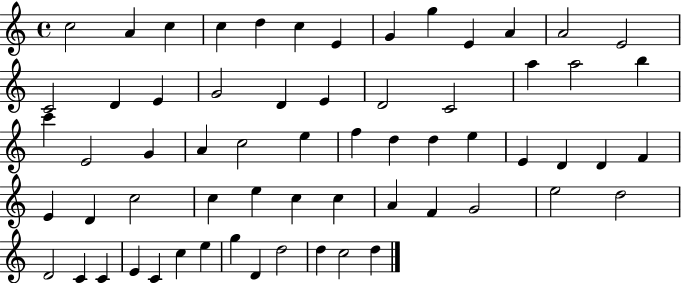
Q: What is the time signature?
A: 4/4